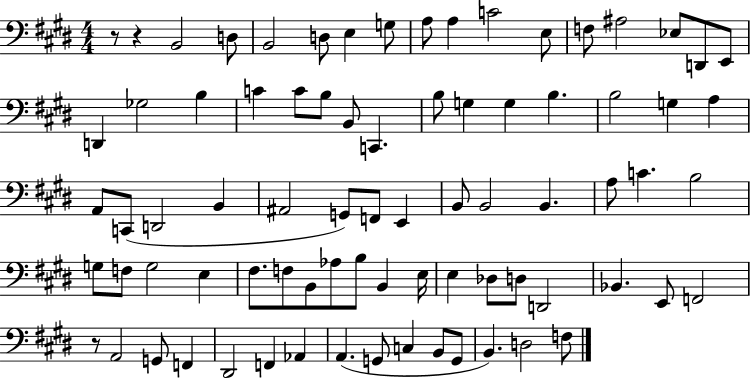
R/e R/q B2/h D3/e B2/h D3/e E3/q G3/e A3/e A3/q C4/h E3/e F3/e A#3/h Eb3/e D2/e E2/e D2/q Gb3/h B3/q C4/q C4/e B3/e B2/e C2/q. B3/e G3/q G3/q B3/q. B3/h G3/q A3/q A2/e C2/e D2/h B2/q A#2/h G2/e F2/e E2/q B2/e B2/h B2/q. A3/e C4/q. B3/h G3/e F3/e G3/h E3/q F#3/e. F3/e B2/e Ab3/e B3/e B2/q E3/s E3/q Db3/e D3/e D2/h Bb2/q. E2/e F2/h R/e A2/h G2/e F2/q D#2/h F2/q Ab2/q A2/q. G2/e C3/q B2/e G2/e B2/q. D3/h F3/e